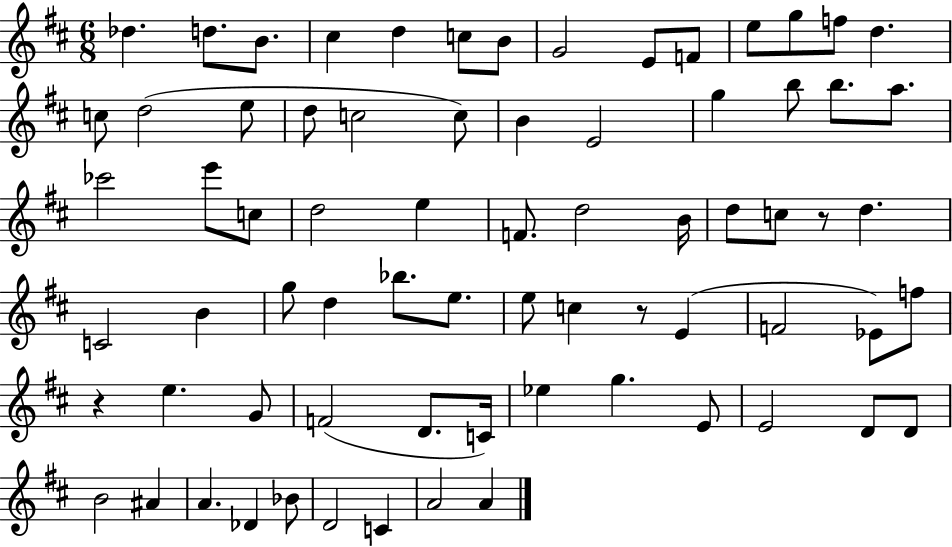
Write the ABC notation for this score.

X:1
T:
M:6/8
L:1/8
K:D
_d3 =d3/2 B3/2 | c2 d2 =c B | G4 E =F | e g =f d3 |
=c (d4 e | d =c4 =c) | B2 E4 | g2 b b3/2 a3/2 |
_c'4 e' =c | d4 e2 | =F3/2 d4 B/2 | d =c z d3 |
=C4 B2 | g d2 _b3/2 e3/2 | e =c2 z (E2 | =F4 _E) =f |
z2 e3 G | (=F4 D3/2 =C/2) | _e2 g3 =E | E4 D D |
B4 ^A2 | A3 _D2 _B | D4 =C2 | A4 A2 |]